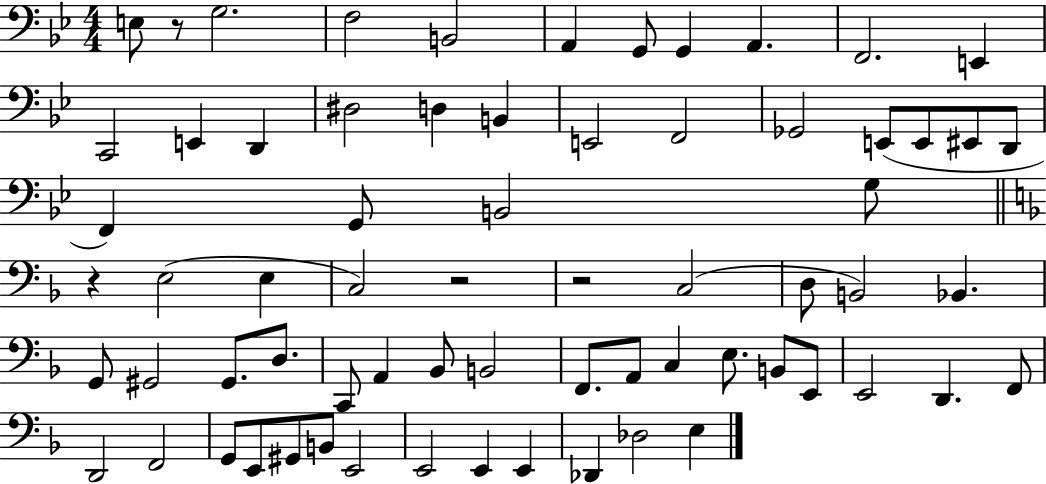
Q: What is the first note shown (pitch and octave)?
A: E3